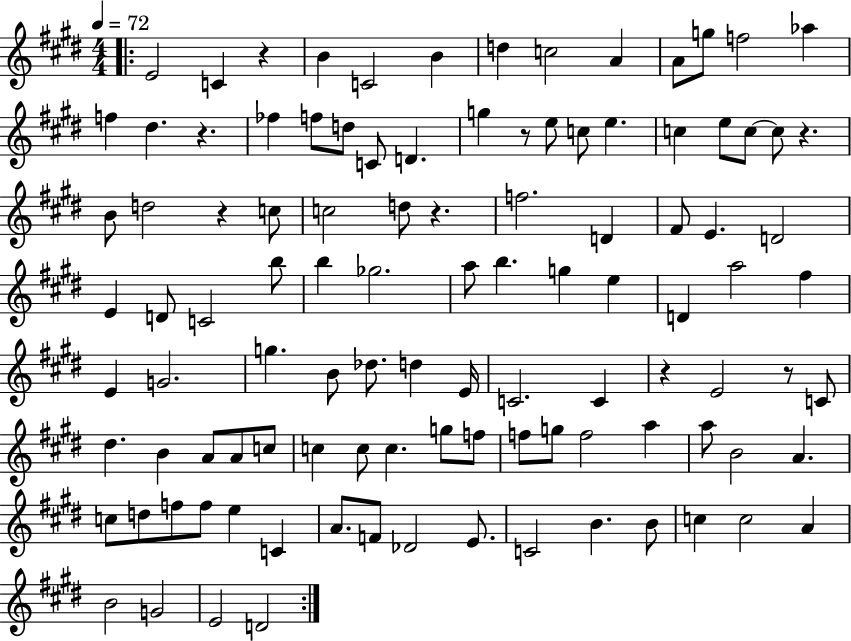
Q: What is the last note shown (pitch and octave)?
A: D4